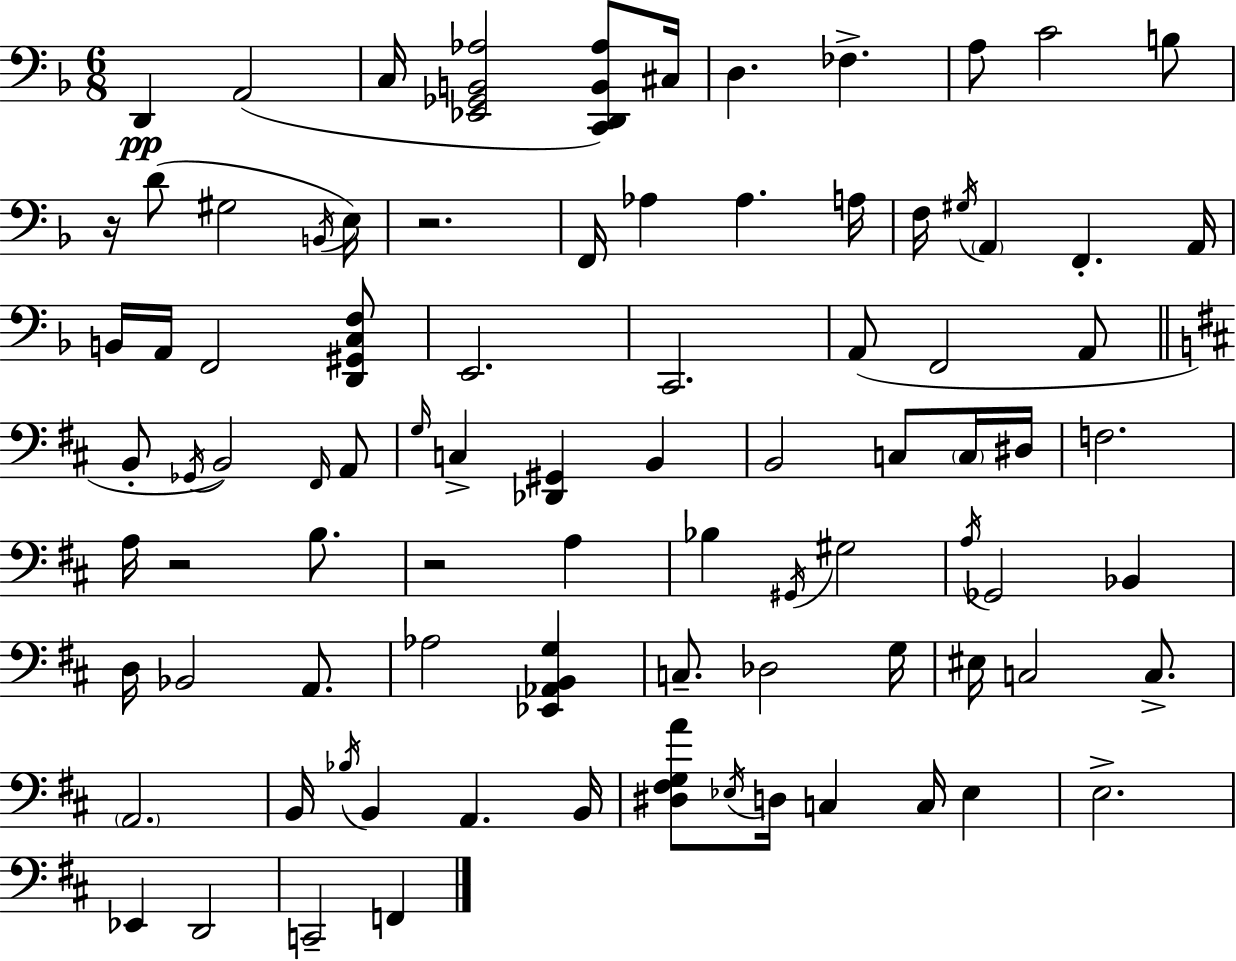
D2/q A2/h C3/s [Eb2,Gb2,B2,Ab3]/h [C2,D2,B2,Ab3]/e C#3/s D3/q. Fb3/q. A3/e C4/h B3/e R/s D4/e G#3/h {B2/s} E3/s R/h. F2/s Ab3/q Ab3/q. A3/s F3/s {G#3/s} A2/q F2/q. A2/s B2/s A2/s F2/h [D2,G#2,C3,F3]/e E2/h. C2/h. A2/e F2/h A2/e B2/e {Gb2/s} B2/h {F#2/s} A2/e {G3/s} C3/q [Db2,G#2]/q B2/q B2/h C3/e C3/s D#3/s F3/h. A3/s R/h B3/e. R/h A3/q Bb3/q {G#2/s} G#3/h {A3/s} Gb2/h Bb2/q D3/s Bb2/h A2/e. Ab3/h [Eb2,Ab2,B2,G3]/q C3/e. Db3/h G3/s E#3/s C3/h C3/e. A2/h. B2/s {Bb3/s} B2/q A2/q. B2/s [D#3,F#3,G3,A4]/e {Eb3/s} D3/s C3/q C3/s Eb3/q E3/h. Eb2/q D2/h C2/h F2/q